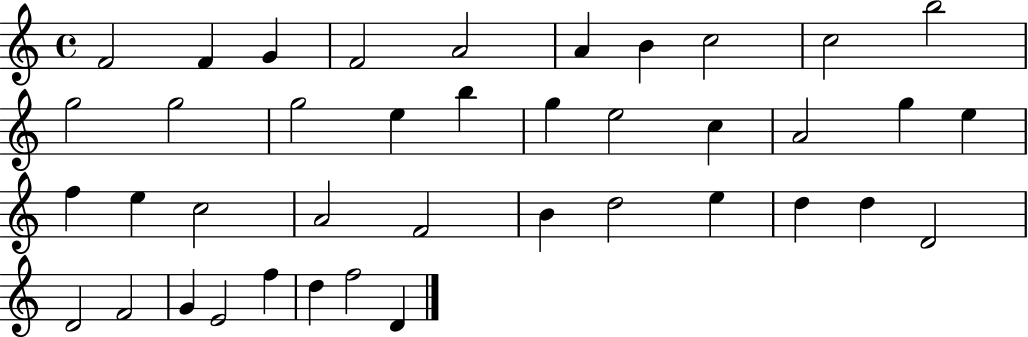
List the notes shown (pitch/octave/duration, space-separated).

F4/h F4/q G4/q F4/h A4/h A4/q B4/q C5/h C5/h B5/h G5/h G5/h G5/h E5/q B5/q G5/q E5/h C5/q A4/h G5/q E5/q F5/q E5/q C5/h A4/h F4/h B4/q D5/h E5/q D5/q D5/q D4/h D4/h F4/h G4/q E4/h F5/q D5/q F5/h D4/q